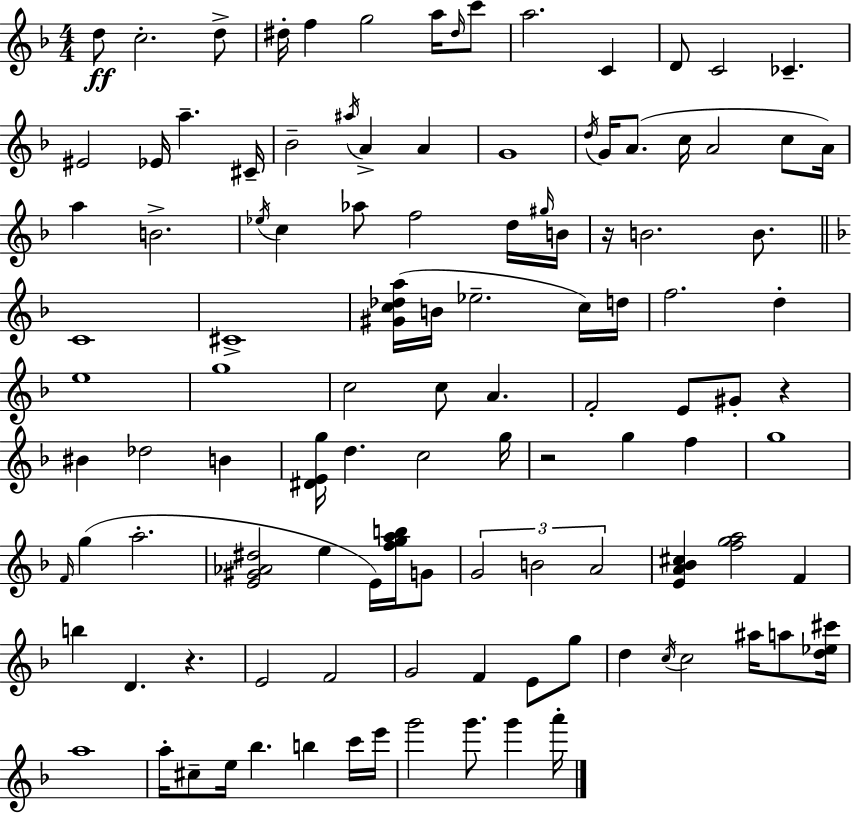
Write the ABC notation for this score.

X:1
T:
M:4/4
L:1/8
K:F
!ff!d .c6 !accent!d | .^d/2 f2 g4 a/2 {^d/2} c' | a6 C2 | D C4 !tenuto!_C3 |
^E4 _E/2 !tenuto!a3 !tenuto!^C/2 | !tenuto!B4 {/^a/2} !accent!=A2 =A2 | G8 | {/d/2} G/2 (A3/2 c/2 A4 c A/2) |
a2 !accent!=B6 | {/_e/2} c2 _a f4 d/2 {^g/2} =B/2 | z/2 =B6 =B3/2 ||
K:F
C8 | !accent!^C8 | ([^Gc_da]/2 =B/2 !tenuto!_e6 c/2) =d/2 | f6 .d2 |
e8 | g8 | c4 c A3 | .F4 E .^G z2 |
^B2 _d4 =B2 | [^DEg]/2 =d3 c4 g/2 | z4 g2 f2 | g8 |
{F/2} (g2 .a6 | [E^G_A^d]4 e2 E/2) [f=g=a=b]/2 =G | (3G4 =B4 A4 | [EAB^c]2 [fga]4 F2 |
=b2 D3 z3 | E4 F4 | G4 F2 E g | d2 {/c/2} c4 ^a/2 =a [d_e^c']/2 |
a8 | .a/2 !tenuto!^c e/2 b3 =b2 =c'/2 e'/2 | g'4 g'3/2 g'2 .a'/2 |]